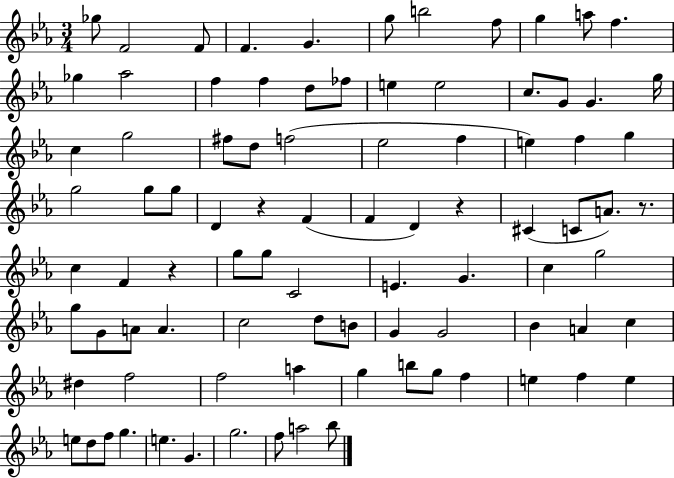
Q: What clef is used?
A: treble